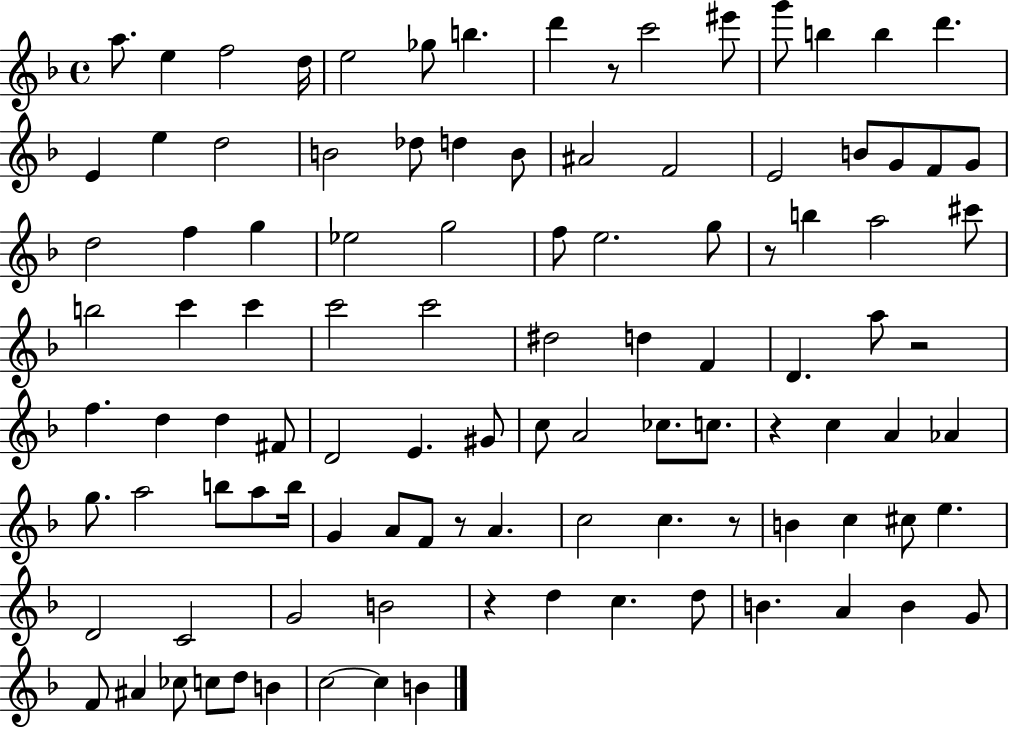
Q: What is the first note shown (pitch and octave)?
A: A5